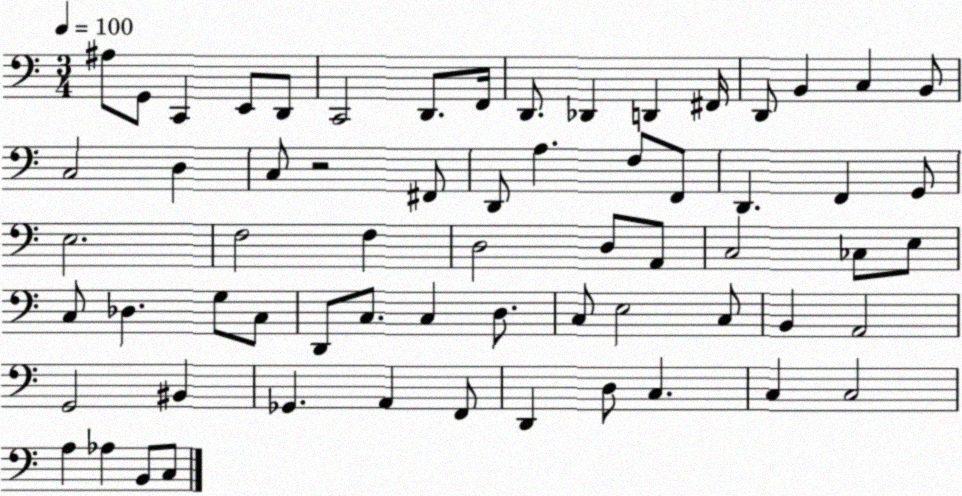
X:1
T:
M:3/4
L:1/8
Q:1/4=100
K:C clef=bass
^A, G,, C,,2 E,, D,, | C,,4 D,,3/2 F,,/2 | D,,3/2 _D,,2 =D,,2 ^F,,/2 | D,, B,,2 C,2 B,, |
C,4 D,2 | C, z4 ^F,, | D,, A,3 F, F,, | D,,3 F,,2 G,, |
E,6 | F,4 F,2 | D,4 D, A,, | C,4 _C, E, |
C, _D,3 G, C, | D,, C,3/2 C,2 D,3/2 | C, E,4 C, | B,,2 A,,4 |
G,,4 ^B,,2 | _G,,3 A,,2 F,, | D,,2 D, C,3 | C,2 C,4 |
A,2 _A,2 B,, C, |]